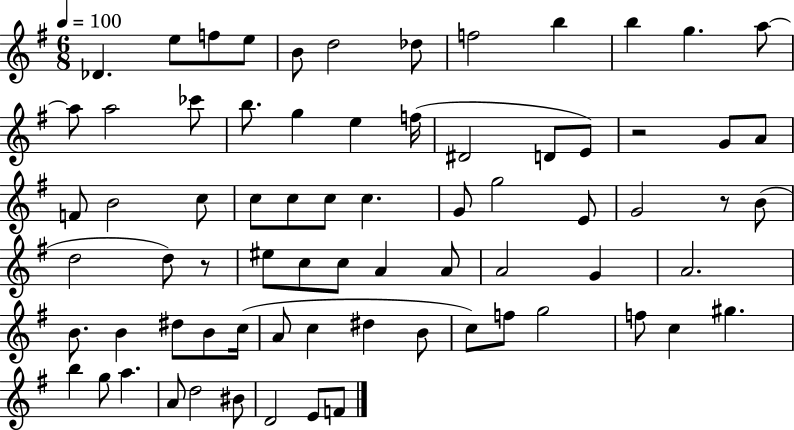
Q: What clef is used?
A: treble